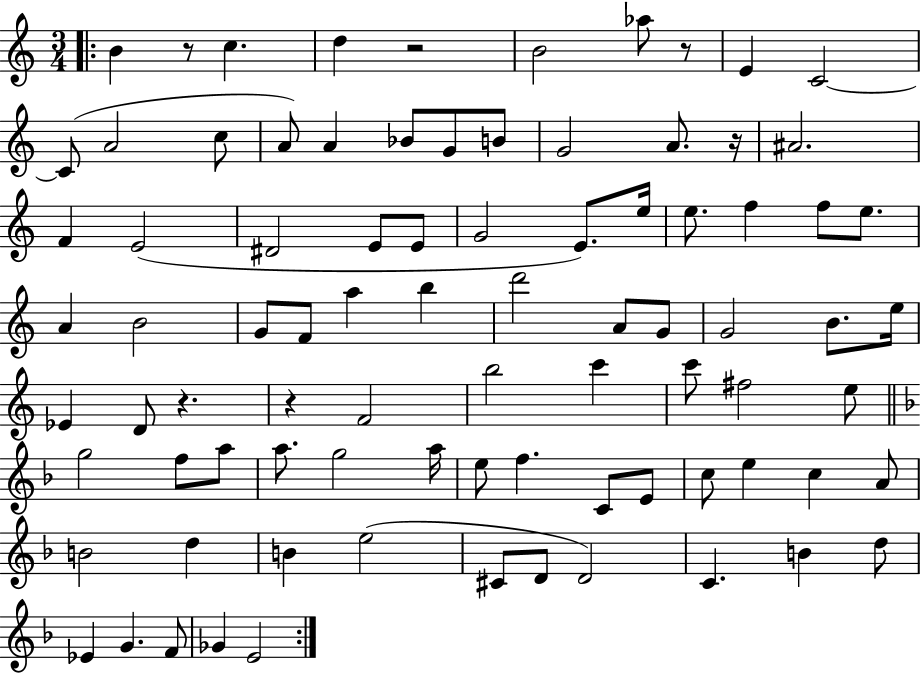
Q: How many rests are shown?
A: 6